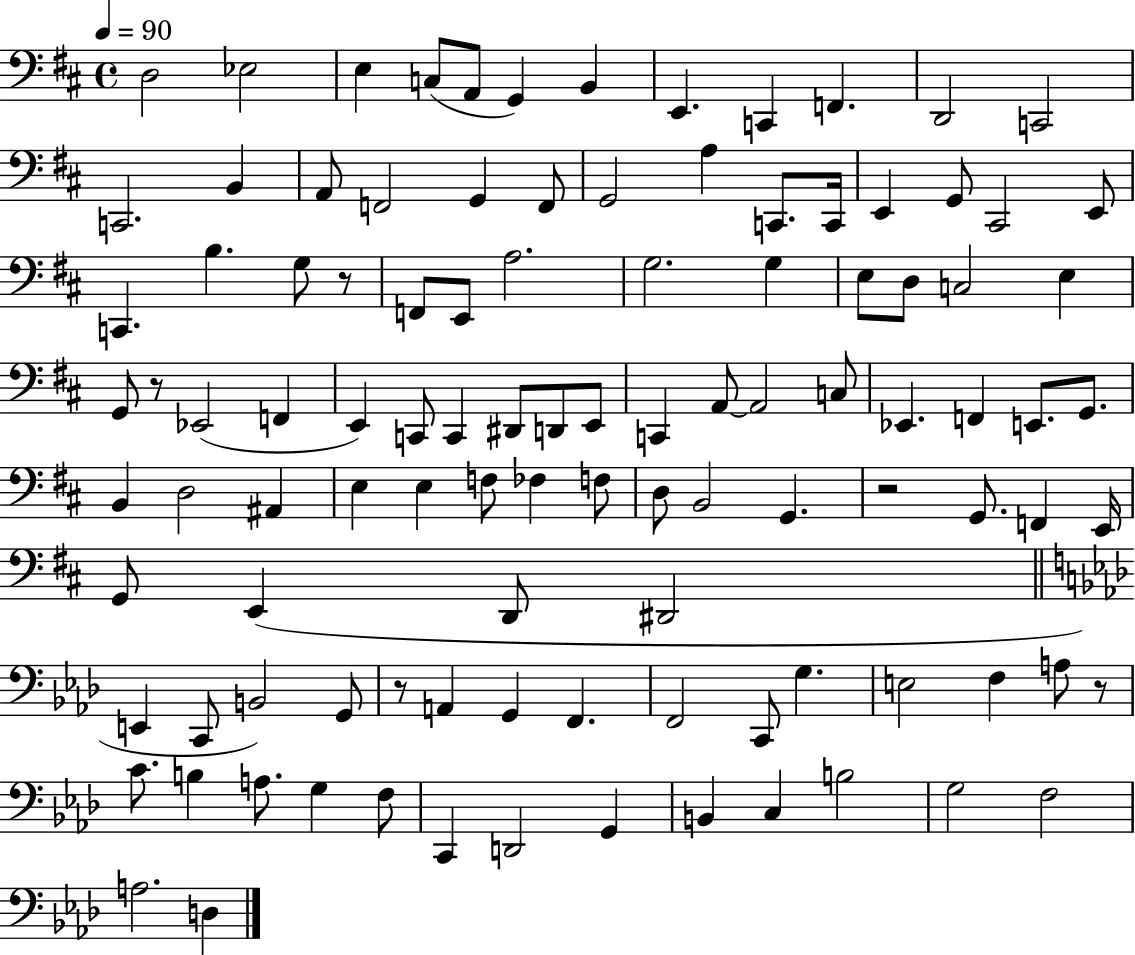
D3/h Eb3/h E3/q C3/e A2/e G2/q B2/q E2/q. C2/q F2/q. D2/h C2/h C2/h. B2/q A2/e F2/h G2/q F2/e G2/h A3/q C2/e. C2/s E2/q G2/e C#2/h E2/e C2/q. B3/q. G3/e R/e F2/e E2/e A3/h. G3/h. G3/q E3/e D3/e C3/h E3/q G2/e R/e Eb2/h F2/q E2/q C2/e C2/q D#2/e D2/e E2/e C2/q A2/e A2/h C3/e Eb2/q. F2/q E2/e. G2/e. B2/q D3/h A#2/q E3/q E3/q F3/e Fb3/q F3/e D3/e B2/h G2/q. R/h G2/e. F2/q E2/s G2/e E2/q D2/e D#2/h E2/q C2/e B2/h G2/e R/e A2/q G2/q F2/q. F2/h C2/e G3/q. E3/h F3/q A3/e R/e C4/e. B3/q A3/e. G3/q F3/e C2/q D2/h G2/q B2/q C3/q B3/h G3/h F3/h A3/h. D3/q